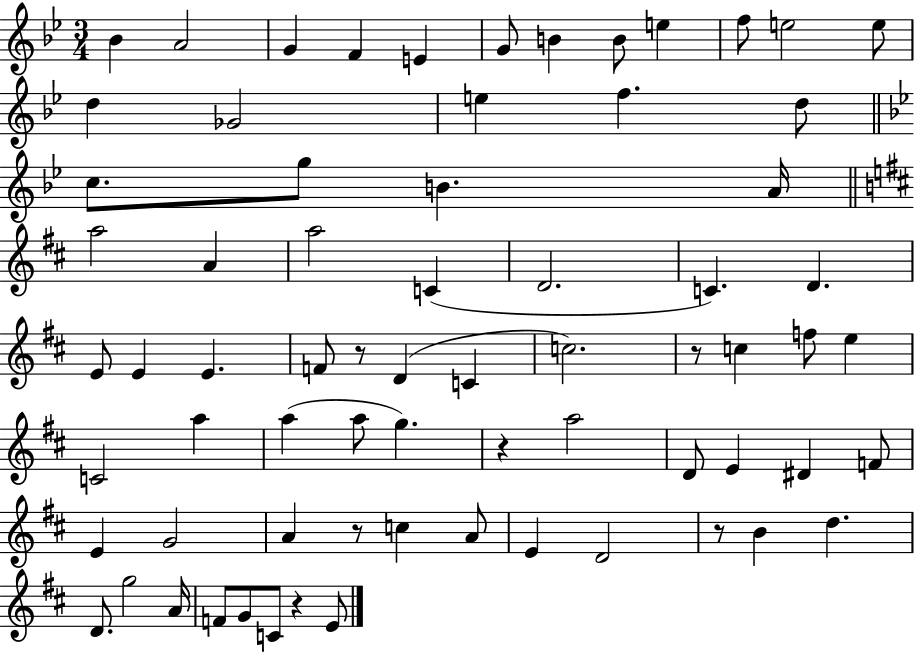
Bb4/q A4/h G4/q F4/q E4/q G4/e B4/q B4/e E5/q F5/e E5/h E5/e D5/q Gb4/h E5/q F5/q. D5/e C5/e. G5/e B4/q. A4/s A5/h A4/q A5/h C4/q D4/h. C4/q. D4/q. E4/e E4/q E4/q. F4/e R/e D4/q C4/q C5/h. R/e C5/q F5/e E5/q C4/h A5/q A5/q A5/e G5/q. R/q A5/h D4/e E4/q D#4/q F4/e E4/q G4/h A4/q R/e C5/q A4/e E4/q D4/h R/e B4/q D5/q. D4/e. G5/h A4/s F4/e G4/e C4/e R/q E4/e